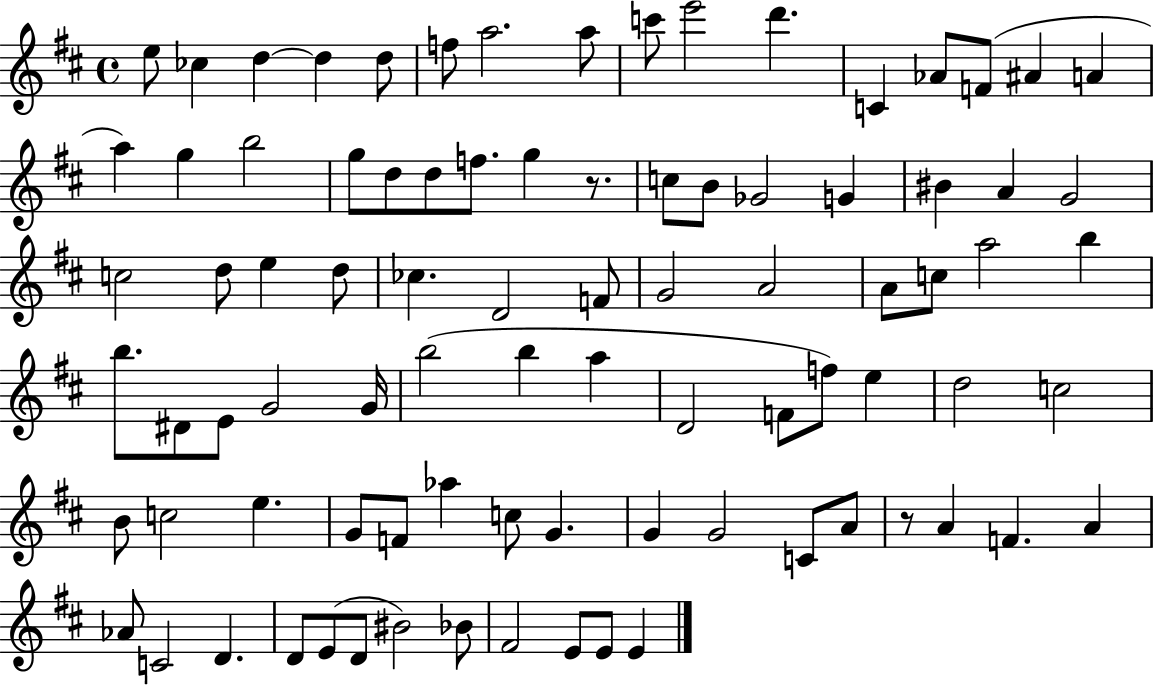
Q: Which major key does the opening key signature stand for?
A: D major